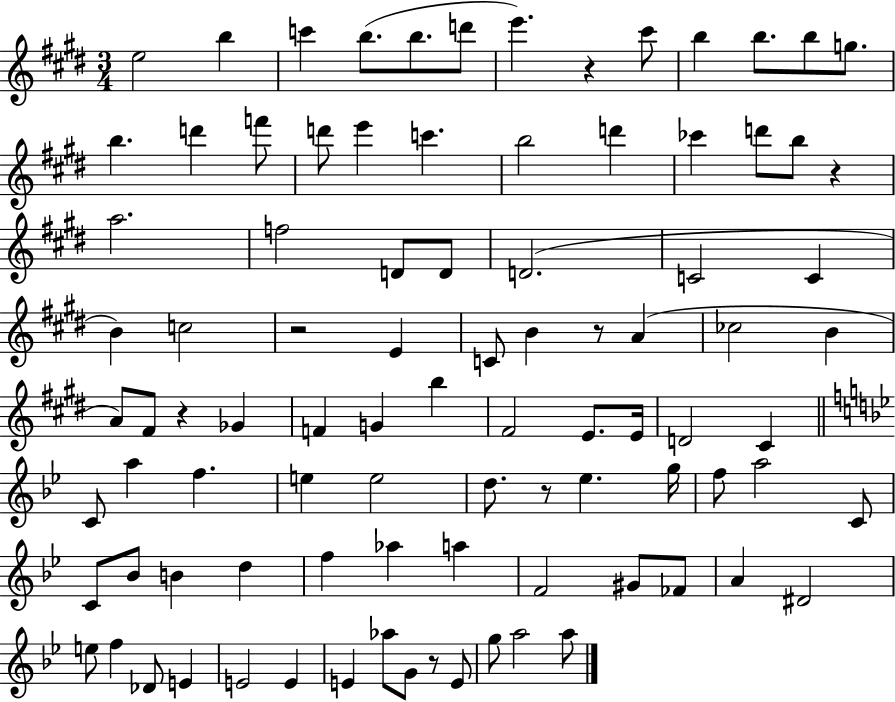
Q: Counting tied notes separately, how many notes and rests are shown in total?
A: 92